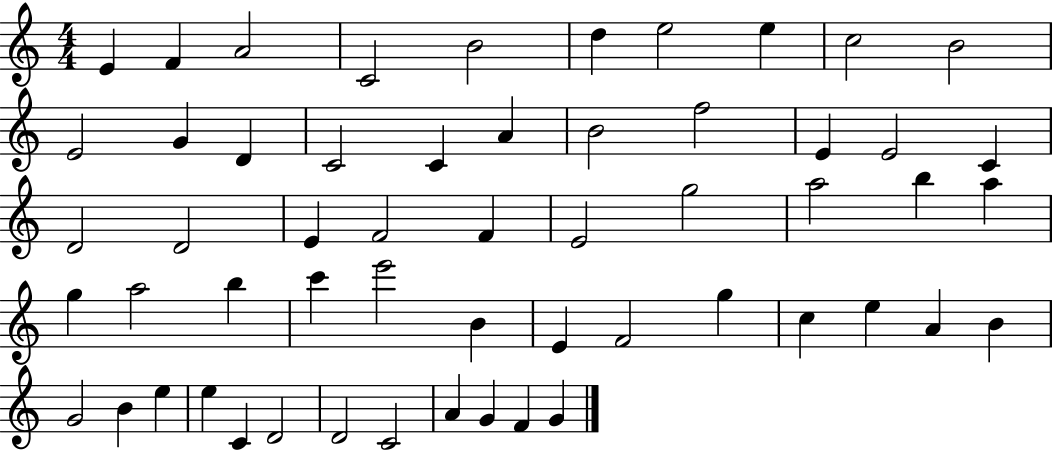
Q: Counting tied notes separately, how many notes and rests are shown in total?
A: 56